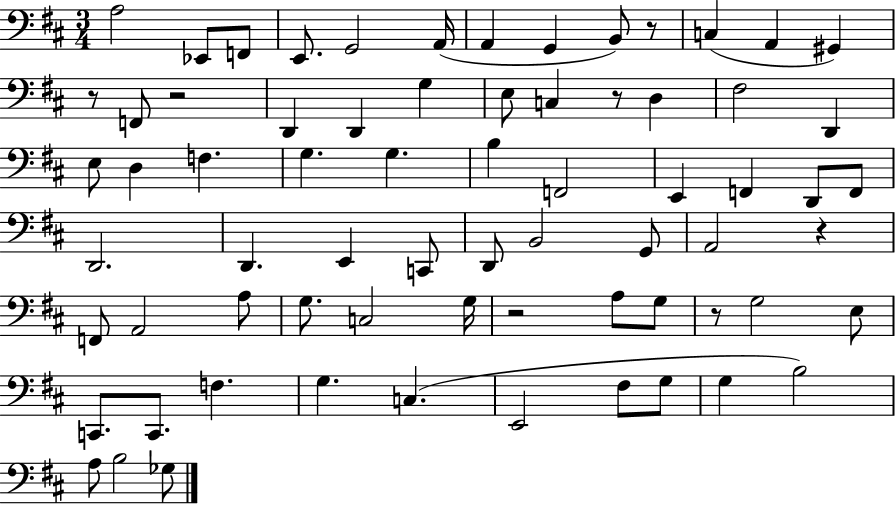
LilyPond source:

{
  \clef bass
  \numericTimeSignature
  \time 3/4
  \key d \major
  a2 ees,8 f,8 | e,8. g,2 a,16( | a,4 g,4 b,8) r8 | c4( a,4 gis,4) | \break r8 f,8 r2 | d,4 d,4 g4 | e8 c4 r8 d4 | fis2 d,4 | \break e8 d4 f4. | g4. g4. | b4 f,2 | e,4 f,4 d,8 f,8 | \break d,2. | d,4. e,4 c,8 | d,8 b,2 g,8 | a,2 r4 | \break f,8 a,2 a8 | g8. c2 g16 | r2 a8 g8 | r8 g2 e8 | \break c,8. c,8. f4. | g4. c4.( | e,2 fis8 g8 | g4 b2) | \break a8 b2 ges8 | \bar "|."
}